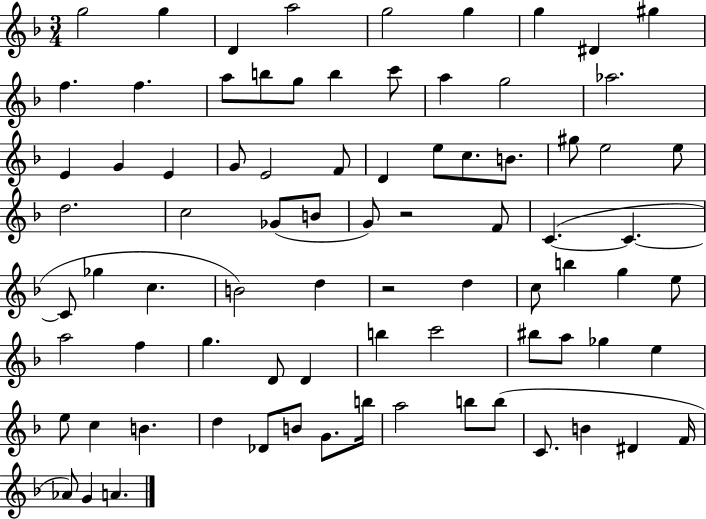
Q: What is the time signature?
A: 3/4